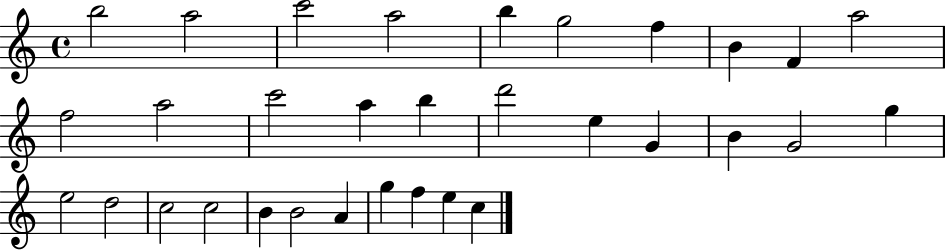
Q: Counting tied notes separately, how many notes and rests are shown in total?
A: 32